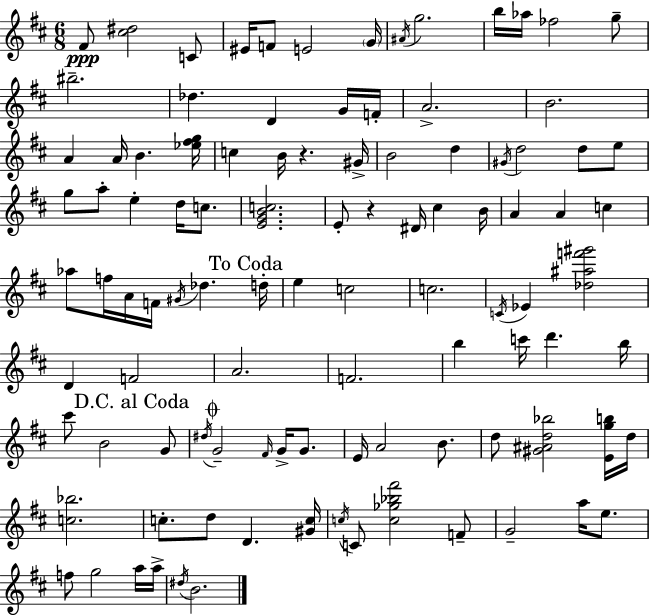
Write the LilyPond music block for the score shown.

{
  \clef treble
  \numericTimeSignature
  \time 6/8
  \key d \major
  fis'8\ppp <cis'' dis''>2 c'8 | eis'16 f'8 e'2 \parenthesize g'16 | \acciaccatura { ais'16 } g''2. | b''16 aes''16 fes''2 g''8-- | \break bis''2.-- | des''4. d'4 g'16 f'16-. | a'2.-> | b'2. | \break a'4 a'16 b'4. <ees'' fis'' g''>16 | c''4 b'16 r4. gis'16-> | b'2 d''4 | \acciaccatura { gis'16 } d''2 d''8 e''8 | \break g''8 a''8-. e''4-. d''16 c''8. | <e' g' b' c''>2. | e'8-. r4 dis'16 cis''4 b'16 | a'4 a'4 c''4 | \break aes''8 f''16 a'16 f'16 \acciaccatura { gis'16 } des''4. d''16-. | \once \override Score.RehearsalMark.break-visibility = #begin-of-line-invisible \once \override Score.RehearsalMark.self-alignment-X = #RIGHT \mark "To Coda" e''4 c''2 | c''2. | \acciaccatura { c'16 } ees'4 <des'' ais'' f''' gis'''>2 | \break d'4 f'2 | a'2. | f'2. | b''4 c'''16 d'''4. b''16 | \break cis'''8 b'2 g'8 | \once \override Score.RehearsalMark.break-visibility = #begin-of-line-invisible \once \override Score.RehearsalMark.self-alignment-X = #RIGHT \mark "D.C. al Coda" \acciaccatura { dis''16 } <>^\markup { \musicglyph "scripts.coda" } g'2-- \grace { fis'16 } g'16-> g'8. | e'16 a'2 b'8. | d''8 <gis' ais' d'' bes''>2 <e' g'' b''>16 d''16 | \break <c'' bes''>2. | c''8.-. d''8 d'4. <gis' c''>16 | \acciaccatura { c''16 } c'8 <c'' ges'' bes'' fis'''>2 f'8-- | g'2-- a''16 e''8. | \break f''8 g''2 a''16 a''16-> | \acciaccatura { dis''16 } b'2. | \bar "|."
}